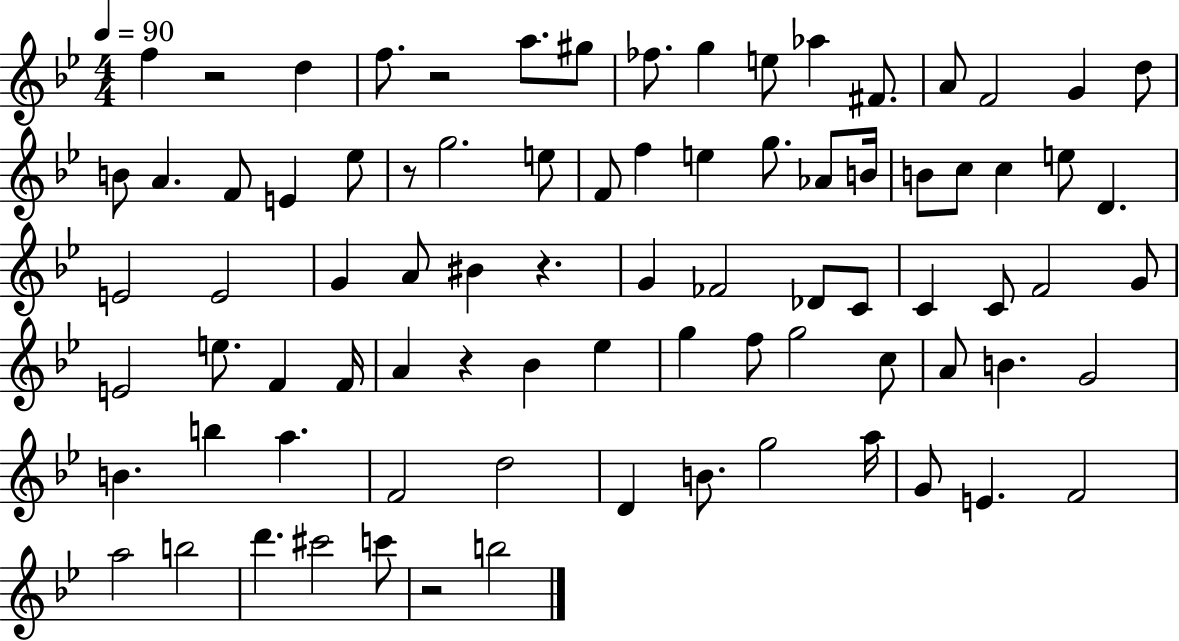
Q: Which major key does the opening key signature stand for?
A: Bb major